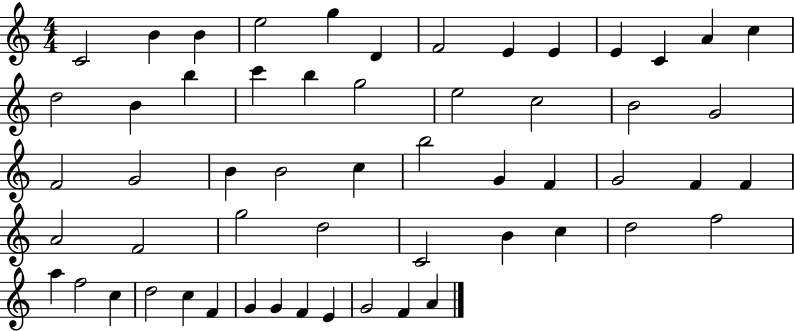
{
  \clef treble
  \numericTimeSignature
  \time 4/4
  \key c \major
  c'2 b'4 b'4 | e''2 g''4 d'4 | f'2 e'4 e'4 | e'4 c'4 a'4 c''4 | \break d''2 b'4 b''4 | c'''4 b''4 g''2 | e''2 c''2 | b'2 g'2 | \break f'2 g'2 | b'4 b'2 c''4 | b''2 g'4 f'4 | g'2 f'4 f'4 | \break a'2 f'2 | g''2 d''2 | c'2 b'4 c''4 | d''2 f''2 | \break a''4 f''2 c''4 | d''2 c''4 f'4 | g'4 g'4 f'4 e'4 | g'2 f'4 a'4 | \break \bar "|."
}